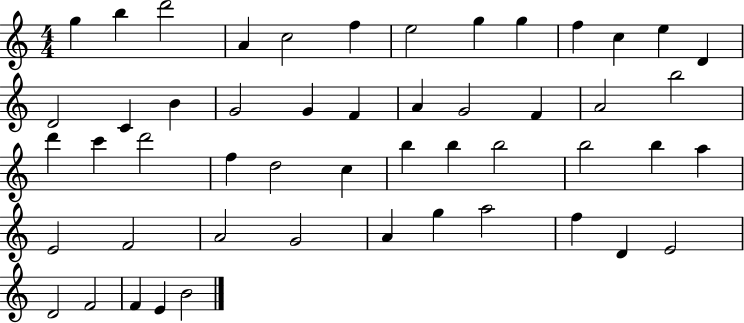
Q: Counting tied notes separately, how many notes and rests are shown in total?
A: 51